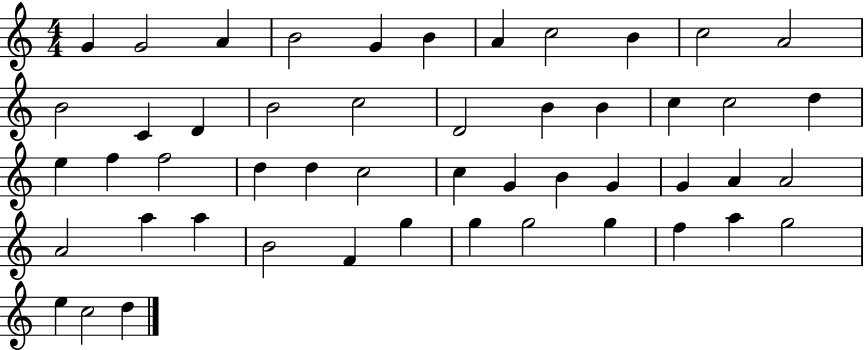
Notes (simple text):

G4/q G4/h A4/q B4/h G4/q B4/q A4/q C5/h B4/q C5/h A4/h B4/h C4/q D4/q B4/h C5/h D4/h B4/q B4/q C5/q C5/h D5/q E5/q F5/q F5/h D5/q D5/q C5/h C5/q G4/q B4/q G4/q G4/q A4/q A4/h A4/h A5/q A5/q B4/h F4/q G5/q G5/q G5/h G5/q F5/q A5/q G5/h E5/q C5/h D5/q